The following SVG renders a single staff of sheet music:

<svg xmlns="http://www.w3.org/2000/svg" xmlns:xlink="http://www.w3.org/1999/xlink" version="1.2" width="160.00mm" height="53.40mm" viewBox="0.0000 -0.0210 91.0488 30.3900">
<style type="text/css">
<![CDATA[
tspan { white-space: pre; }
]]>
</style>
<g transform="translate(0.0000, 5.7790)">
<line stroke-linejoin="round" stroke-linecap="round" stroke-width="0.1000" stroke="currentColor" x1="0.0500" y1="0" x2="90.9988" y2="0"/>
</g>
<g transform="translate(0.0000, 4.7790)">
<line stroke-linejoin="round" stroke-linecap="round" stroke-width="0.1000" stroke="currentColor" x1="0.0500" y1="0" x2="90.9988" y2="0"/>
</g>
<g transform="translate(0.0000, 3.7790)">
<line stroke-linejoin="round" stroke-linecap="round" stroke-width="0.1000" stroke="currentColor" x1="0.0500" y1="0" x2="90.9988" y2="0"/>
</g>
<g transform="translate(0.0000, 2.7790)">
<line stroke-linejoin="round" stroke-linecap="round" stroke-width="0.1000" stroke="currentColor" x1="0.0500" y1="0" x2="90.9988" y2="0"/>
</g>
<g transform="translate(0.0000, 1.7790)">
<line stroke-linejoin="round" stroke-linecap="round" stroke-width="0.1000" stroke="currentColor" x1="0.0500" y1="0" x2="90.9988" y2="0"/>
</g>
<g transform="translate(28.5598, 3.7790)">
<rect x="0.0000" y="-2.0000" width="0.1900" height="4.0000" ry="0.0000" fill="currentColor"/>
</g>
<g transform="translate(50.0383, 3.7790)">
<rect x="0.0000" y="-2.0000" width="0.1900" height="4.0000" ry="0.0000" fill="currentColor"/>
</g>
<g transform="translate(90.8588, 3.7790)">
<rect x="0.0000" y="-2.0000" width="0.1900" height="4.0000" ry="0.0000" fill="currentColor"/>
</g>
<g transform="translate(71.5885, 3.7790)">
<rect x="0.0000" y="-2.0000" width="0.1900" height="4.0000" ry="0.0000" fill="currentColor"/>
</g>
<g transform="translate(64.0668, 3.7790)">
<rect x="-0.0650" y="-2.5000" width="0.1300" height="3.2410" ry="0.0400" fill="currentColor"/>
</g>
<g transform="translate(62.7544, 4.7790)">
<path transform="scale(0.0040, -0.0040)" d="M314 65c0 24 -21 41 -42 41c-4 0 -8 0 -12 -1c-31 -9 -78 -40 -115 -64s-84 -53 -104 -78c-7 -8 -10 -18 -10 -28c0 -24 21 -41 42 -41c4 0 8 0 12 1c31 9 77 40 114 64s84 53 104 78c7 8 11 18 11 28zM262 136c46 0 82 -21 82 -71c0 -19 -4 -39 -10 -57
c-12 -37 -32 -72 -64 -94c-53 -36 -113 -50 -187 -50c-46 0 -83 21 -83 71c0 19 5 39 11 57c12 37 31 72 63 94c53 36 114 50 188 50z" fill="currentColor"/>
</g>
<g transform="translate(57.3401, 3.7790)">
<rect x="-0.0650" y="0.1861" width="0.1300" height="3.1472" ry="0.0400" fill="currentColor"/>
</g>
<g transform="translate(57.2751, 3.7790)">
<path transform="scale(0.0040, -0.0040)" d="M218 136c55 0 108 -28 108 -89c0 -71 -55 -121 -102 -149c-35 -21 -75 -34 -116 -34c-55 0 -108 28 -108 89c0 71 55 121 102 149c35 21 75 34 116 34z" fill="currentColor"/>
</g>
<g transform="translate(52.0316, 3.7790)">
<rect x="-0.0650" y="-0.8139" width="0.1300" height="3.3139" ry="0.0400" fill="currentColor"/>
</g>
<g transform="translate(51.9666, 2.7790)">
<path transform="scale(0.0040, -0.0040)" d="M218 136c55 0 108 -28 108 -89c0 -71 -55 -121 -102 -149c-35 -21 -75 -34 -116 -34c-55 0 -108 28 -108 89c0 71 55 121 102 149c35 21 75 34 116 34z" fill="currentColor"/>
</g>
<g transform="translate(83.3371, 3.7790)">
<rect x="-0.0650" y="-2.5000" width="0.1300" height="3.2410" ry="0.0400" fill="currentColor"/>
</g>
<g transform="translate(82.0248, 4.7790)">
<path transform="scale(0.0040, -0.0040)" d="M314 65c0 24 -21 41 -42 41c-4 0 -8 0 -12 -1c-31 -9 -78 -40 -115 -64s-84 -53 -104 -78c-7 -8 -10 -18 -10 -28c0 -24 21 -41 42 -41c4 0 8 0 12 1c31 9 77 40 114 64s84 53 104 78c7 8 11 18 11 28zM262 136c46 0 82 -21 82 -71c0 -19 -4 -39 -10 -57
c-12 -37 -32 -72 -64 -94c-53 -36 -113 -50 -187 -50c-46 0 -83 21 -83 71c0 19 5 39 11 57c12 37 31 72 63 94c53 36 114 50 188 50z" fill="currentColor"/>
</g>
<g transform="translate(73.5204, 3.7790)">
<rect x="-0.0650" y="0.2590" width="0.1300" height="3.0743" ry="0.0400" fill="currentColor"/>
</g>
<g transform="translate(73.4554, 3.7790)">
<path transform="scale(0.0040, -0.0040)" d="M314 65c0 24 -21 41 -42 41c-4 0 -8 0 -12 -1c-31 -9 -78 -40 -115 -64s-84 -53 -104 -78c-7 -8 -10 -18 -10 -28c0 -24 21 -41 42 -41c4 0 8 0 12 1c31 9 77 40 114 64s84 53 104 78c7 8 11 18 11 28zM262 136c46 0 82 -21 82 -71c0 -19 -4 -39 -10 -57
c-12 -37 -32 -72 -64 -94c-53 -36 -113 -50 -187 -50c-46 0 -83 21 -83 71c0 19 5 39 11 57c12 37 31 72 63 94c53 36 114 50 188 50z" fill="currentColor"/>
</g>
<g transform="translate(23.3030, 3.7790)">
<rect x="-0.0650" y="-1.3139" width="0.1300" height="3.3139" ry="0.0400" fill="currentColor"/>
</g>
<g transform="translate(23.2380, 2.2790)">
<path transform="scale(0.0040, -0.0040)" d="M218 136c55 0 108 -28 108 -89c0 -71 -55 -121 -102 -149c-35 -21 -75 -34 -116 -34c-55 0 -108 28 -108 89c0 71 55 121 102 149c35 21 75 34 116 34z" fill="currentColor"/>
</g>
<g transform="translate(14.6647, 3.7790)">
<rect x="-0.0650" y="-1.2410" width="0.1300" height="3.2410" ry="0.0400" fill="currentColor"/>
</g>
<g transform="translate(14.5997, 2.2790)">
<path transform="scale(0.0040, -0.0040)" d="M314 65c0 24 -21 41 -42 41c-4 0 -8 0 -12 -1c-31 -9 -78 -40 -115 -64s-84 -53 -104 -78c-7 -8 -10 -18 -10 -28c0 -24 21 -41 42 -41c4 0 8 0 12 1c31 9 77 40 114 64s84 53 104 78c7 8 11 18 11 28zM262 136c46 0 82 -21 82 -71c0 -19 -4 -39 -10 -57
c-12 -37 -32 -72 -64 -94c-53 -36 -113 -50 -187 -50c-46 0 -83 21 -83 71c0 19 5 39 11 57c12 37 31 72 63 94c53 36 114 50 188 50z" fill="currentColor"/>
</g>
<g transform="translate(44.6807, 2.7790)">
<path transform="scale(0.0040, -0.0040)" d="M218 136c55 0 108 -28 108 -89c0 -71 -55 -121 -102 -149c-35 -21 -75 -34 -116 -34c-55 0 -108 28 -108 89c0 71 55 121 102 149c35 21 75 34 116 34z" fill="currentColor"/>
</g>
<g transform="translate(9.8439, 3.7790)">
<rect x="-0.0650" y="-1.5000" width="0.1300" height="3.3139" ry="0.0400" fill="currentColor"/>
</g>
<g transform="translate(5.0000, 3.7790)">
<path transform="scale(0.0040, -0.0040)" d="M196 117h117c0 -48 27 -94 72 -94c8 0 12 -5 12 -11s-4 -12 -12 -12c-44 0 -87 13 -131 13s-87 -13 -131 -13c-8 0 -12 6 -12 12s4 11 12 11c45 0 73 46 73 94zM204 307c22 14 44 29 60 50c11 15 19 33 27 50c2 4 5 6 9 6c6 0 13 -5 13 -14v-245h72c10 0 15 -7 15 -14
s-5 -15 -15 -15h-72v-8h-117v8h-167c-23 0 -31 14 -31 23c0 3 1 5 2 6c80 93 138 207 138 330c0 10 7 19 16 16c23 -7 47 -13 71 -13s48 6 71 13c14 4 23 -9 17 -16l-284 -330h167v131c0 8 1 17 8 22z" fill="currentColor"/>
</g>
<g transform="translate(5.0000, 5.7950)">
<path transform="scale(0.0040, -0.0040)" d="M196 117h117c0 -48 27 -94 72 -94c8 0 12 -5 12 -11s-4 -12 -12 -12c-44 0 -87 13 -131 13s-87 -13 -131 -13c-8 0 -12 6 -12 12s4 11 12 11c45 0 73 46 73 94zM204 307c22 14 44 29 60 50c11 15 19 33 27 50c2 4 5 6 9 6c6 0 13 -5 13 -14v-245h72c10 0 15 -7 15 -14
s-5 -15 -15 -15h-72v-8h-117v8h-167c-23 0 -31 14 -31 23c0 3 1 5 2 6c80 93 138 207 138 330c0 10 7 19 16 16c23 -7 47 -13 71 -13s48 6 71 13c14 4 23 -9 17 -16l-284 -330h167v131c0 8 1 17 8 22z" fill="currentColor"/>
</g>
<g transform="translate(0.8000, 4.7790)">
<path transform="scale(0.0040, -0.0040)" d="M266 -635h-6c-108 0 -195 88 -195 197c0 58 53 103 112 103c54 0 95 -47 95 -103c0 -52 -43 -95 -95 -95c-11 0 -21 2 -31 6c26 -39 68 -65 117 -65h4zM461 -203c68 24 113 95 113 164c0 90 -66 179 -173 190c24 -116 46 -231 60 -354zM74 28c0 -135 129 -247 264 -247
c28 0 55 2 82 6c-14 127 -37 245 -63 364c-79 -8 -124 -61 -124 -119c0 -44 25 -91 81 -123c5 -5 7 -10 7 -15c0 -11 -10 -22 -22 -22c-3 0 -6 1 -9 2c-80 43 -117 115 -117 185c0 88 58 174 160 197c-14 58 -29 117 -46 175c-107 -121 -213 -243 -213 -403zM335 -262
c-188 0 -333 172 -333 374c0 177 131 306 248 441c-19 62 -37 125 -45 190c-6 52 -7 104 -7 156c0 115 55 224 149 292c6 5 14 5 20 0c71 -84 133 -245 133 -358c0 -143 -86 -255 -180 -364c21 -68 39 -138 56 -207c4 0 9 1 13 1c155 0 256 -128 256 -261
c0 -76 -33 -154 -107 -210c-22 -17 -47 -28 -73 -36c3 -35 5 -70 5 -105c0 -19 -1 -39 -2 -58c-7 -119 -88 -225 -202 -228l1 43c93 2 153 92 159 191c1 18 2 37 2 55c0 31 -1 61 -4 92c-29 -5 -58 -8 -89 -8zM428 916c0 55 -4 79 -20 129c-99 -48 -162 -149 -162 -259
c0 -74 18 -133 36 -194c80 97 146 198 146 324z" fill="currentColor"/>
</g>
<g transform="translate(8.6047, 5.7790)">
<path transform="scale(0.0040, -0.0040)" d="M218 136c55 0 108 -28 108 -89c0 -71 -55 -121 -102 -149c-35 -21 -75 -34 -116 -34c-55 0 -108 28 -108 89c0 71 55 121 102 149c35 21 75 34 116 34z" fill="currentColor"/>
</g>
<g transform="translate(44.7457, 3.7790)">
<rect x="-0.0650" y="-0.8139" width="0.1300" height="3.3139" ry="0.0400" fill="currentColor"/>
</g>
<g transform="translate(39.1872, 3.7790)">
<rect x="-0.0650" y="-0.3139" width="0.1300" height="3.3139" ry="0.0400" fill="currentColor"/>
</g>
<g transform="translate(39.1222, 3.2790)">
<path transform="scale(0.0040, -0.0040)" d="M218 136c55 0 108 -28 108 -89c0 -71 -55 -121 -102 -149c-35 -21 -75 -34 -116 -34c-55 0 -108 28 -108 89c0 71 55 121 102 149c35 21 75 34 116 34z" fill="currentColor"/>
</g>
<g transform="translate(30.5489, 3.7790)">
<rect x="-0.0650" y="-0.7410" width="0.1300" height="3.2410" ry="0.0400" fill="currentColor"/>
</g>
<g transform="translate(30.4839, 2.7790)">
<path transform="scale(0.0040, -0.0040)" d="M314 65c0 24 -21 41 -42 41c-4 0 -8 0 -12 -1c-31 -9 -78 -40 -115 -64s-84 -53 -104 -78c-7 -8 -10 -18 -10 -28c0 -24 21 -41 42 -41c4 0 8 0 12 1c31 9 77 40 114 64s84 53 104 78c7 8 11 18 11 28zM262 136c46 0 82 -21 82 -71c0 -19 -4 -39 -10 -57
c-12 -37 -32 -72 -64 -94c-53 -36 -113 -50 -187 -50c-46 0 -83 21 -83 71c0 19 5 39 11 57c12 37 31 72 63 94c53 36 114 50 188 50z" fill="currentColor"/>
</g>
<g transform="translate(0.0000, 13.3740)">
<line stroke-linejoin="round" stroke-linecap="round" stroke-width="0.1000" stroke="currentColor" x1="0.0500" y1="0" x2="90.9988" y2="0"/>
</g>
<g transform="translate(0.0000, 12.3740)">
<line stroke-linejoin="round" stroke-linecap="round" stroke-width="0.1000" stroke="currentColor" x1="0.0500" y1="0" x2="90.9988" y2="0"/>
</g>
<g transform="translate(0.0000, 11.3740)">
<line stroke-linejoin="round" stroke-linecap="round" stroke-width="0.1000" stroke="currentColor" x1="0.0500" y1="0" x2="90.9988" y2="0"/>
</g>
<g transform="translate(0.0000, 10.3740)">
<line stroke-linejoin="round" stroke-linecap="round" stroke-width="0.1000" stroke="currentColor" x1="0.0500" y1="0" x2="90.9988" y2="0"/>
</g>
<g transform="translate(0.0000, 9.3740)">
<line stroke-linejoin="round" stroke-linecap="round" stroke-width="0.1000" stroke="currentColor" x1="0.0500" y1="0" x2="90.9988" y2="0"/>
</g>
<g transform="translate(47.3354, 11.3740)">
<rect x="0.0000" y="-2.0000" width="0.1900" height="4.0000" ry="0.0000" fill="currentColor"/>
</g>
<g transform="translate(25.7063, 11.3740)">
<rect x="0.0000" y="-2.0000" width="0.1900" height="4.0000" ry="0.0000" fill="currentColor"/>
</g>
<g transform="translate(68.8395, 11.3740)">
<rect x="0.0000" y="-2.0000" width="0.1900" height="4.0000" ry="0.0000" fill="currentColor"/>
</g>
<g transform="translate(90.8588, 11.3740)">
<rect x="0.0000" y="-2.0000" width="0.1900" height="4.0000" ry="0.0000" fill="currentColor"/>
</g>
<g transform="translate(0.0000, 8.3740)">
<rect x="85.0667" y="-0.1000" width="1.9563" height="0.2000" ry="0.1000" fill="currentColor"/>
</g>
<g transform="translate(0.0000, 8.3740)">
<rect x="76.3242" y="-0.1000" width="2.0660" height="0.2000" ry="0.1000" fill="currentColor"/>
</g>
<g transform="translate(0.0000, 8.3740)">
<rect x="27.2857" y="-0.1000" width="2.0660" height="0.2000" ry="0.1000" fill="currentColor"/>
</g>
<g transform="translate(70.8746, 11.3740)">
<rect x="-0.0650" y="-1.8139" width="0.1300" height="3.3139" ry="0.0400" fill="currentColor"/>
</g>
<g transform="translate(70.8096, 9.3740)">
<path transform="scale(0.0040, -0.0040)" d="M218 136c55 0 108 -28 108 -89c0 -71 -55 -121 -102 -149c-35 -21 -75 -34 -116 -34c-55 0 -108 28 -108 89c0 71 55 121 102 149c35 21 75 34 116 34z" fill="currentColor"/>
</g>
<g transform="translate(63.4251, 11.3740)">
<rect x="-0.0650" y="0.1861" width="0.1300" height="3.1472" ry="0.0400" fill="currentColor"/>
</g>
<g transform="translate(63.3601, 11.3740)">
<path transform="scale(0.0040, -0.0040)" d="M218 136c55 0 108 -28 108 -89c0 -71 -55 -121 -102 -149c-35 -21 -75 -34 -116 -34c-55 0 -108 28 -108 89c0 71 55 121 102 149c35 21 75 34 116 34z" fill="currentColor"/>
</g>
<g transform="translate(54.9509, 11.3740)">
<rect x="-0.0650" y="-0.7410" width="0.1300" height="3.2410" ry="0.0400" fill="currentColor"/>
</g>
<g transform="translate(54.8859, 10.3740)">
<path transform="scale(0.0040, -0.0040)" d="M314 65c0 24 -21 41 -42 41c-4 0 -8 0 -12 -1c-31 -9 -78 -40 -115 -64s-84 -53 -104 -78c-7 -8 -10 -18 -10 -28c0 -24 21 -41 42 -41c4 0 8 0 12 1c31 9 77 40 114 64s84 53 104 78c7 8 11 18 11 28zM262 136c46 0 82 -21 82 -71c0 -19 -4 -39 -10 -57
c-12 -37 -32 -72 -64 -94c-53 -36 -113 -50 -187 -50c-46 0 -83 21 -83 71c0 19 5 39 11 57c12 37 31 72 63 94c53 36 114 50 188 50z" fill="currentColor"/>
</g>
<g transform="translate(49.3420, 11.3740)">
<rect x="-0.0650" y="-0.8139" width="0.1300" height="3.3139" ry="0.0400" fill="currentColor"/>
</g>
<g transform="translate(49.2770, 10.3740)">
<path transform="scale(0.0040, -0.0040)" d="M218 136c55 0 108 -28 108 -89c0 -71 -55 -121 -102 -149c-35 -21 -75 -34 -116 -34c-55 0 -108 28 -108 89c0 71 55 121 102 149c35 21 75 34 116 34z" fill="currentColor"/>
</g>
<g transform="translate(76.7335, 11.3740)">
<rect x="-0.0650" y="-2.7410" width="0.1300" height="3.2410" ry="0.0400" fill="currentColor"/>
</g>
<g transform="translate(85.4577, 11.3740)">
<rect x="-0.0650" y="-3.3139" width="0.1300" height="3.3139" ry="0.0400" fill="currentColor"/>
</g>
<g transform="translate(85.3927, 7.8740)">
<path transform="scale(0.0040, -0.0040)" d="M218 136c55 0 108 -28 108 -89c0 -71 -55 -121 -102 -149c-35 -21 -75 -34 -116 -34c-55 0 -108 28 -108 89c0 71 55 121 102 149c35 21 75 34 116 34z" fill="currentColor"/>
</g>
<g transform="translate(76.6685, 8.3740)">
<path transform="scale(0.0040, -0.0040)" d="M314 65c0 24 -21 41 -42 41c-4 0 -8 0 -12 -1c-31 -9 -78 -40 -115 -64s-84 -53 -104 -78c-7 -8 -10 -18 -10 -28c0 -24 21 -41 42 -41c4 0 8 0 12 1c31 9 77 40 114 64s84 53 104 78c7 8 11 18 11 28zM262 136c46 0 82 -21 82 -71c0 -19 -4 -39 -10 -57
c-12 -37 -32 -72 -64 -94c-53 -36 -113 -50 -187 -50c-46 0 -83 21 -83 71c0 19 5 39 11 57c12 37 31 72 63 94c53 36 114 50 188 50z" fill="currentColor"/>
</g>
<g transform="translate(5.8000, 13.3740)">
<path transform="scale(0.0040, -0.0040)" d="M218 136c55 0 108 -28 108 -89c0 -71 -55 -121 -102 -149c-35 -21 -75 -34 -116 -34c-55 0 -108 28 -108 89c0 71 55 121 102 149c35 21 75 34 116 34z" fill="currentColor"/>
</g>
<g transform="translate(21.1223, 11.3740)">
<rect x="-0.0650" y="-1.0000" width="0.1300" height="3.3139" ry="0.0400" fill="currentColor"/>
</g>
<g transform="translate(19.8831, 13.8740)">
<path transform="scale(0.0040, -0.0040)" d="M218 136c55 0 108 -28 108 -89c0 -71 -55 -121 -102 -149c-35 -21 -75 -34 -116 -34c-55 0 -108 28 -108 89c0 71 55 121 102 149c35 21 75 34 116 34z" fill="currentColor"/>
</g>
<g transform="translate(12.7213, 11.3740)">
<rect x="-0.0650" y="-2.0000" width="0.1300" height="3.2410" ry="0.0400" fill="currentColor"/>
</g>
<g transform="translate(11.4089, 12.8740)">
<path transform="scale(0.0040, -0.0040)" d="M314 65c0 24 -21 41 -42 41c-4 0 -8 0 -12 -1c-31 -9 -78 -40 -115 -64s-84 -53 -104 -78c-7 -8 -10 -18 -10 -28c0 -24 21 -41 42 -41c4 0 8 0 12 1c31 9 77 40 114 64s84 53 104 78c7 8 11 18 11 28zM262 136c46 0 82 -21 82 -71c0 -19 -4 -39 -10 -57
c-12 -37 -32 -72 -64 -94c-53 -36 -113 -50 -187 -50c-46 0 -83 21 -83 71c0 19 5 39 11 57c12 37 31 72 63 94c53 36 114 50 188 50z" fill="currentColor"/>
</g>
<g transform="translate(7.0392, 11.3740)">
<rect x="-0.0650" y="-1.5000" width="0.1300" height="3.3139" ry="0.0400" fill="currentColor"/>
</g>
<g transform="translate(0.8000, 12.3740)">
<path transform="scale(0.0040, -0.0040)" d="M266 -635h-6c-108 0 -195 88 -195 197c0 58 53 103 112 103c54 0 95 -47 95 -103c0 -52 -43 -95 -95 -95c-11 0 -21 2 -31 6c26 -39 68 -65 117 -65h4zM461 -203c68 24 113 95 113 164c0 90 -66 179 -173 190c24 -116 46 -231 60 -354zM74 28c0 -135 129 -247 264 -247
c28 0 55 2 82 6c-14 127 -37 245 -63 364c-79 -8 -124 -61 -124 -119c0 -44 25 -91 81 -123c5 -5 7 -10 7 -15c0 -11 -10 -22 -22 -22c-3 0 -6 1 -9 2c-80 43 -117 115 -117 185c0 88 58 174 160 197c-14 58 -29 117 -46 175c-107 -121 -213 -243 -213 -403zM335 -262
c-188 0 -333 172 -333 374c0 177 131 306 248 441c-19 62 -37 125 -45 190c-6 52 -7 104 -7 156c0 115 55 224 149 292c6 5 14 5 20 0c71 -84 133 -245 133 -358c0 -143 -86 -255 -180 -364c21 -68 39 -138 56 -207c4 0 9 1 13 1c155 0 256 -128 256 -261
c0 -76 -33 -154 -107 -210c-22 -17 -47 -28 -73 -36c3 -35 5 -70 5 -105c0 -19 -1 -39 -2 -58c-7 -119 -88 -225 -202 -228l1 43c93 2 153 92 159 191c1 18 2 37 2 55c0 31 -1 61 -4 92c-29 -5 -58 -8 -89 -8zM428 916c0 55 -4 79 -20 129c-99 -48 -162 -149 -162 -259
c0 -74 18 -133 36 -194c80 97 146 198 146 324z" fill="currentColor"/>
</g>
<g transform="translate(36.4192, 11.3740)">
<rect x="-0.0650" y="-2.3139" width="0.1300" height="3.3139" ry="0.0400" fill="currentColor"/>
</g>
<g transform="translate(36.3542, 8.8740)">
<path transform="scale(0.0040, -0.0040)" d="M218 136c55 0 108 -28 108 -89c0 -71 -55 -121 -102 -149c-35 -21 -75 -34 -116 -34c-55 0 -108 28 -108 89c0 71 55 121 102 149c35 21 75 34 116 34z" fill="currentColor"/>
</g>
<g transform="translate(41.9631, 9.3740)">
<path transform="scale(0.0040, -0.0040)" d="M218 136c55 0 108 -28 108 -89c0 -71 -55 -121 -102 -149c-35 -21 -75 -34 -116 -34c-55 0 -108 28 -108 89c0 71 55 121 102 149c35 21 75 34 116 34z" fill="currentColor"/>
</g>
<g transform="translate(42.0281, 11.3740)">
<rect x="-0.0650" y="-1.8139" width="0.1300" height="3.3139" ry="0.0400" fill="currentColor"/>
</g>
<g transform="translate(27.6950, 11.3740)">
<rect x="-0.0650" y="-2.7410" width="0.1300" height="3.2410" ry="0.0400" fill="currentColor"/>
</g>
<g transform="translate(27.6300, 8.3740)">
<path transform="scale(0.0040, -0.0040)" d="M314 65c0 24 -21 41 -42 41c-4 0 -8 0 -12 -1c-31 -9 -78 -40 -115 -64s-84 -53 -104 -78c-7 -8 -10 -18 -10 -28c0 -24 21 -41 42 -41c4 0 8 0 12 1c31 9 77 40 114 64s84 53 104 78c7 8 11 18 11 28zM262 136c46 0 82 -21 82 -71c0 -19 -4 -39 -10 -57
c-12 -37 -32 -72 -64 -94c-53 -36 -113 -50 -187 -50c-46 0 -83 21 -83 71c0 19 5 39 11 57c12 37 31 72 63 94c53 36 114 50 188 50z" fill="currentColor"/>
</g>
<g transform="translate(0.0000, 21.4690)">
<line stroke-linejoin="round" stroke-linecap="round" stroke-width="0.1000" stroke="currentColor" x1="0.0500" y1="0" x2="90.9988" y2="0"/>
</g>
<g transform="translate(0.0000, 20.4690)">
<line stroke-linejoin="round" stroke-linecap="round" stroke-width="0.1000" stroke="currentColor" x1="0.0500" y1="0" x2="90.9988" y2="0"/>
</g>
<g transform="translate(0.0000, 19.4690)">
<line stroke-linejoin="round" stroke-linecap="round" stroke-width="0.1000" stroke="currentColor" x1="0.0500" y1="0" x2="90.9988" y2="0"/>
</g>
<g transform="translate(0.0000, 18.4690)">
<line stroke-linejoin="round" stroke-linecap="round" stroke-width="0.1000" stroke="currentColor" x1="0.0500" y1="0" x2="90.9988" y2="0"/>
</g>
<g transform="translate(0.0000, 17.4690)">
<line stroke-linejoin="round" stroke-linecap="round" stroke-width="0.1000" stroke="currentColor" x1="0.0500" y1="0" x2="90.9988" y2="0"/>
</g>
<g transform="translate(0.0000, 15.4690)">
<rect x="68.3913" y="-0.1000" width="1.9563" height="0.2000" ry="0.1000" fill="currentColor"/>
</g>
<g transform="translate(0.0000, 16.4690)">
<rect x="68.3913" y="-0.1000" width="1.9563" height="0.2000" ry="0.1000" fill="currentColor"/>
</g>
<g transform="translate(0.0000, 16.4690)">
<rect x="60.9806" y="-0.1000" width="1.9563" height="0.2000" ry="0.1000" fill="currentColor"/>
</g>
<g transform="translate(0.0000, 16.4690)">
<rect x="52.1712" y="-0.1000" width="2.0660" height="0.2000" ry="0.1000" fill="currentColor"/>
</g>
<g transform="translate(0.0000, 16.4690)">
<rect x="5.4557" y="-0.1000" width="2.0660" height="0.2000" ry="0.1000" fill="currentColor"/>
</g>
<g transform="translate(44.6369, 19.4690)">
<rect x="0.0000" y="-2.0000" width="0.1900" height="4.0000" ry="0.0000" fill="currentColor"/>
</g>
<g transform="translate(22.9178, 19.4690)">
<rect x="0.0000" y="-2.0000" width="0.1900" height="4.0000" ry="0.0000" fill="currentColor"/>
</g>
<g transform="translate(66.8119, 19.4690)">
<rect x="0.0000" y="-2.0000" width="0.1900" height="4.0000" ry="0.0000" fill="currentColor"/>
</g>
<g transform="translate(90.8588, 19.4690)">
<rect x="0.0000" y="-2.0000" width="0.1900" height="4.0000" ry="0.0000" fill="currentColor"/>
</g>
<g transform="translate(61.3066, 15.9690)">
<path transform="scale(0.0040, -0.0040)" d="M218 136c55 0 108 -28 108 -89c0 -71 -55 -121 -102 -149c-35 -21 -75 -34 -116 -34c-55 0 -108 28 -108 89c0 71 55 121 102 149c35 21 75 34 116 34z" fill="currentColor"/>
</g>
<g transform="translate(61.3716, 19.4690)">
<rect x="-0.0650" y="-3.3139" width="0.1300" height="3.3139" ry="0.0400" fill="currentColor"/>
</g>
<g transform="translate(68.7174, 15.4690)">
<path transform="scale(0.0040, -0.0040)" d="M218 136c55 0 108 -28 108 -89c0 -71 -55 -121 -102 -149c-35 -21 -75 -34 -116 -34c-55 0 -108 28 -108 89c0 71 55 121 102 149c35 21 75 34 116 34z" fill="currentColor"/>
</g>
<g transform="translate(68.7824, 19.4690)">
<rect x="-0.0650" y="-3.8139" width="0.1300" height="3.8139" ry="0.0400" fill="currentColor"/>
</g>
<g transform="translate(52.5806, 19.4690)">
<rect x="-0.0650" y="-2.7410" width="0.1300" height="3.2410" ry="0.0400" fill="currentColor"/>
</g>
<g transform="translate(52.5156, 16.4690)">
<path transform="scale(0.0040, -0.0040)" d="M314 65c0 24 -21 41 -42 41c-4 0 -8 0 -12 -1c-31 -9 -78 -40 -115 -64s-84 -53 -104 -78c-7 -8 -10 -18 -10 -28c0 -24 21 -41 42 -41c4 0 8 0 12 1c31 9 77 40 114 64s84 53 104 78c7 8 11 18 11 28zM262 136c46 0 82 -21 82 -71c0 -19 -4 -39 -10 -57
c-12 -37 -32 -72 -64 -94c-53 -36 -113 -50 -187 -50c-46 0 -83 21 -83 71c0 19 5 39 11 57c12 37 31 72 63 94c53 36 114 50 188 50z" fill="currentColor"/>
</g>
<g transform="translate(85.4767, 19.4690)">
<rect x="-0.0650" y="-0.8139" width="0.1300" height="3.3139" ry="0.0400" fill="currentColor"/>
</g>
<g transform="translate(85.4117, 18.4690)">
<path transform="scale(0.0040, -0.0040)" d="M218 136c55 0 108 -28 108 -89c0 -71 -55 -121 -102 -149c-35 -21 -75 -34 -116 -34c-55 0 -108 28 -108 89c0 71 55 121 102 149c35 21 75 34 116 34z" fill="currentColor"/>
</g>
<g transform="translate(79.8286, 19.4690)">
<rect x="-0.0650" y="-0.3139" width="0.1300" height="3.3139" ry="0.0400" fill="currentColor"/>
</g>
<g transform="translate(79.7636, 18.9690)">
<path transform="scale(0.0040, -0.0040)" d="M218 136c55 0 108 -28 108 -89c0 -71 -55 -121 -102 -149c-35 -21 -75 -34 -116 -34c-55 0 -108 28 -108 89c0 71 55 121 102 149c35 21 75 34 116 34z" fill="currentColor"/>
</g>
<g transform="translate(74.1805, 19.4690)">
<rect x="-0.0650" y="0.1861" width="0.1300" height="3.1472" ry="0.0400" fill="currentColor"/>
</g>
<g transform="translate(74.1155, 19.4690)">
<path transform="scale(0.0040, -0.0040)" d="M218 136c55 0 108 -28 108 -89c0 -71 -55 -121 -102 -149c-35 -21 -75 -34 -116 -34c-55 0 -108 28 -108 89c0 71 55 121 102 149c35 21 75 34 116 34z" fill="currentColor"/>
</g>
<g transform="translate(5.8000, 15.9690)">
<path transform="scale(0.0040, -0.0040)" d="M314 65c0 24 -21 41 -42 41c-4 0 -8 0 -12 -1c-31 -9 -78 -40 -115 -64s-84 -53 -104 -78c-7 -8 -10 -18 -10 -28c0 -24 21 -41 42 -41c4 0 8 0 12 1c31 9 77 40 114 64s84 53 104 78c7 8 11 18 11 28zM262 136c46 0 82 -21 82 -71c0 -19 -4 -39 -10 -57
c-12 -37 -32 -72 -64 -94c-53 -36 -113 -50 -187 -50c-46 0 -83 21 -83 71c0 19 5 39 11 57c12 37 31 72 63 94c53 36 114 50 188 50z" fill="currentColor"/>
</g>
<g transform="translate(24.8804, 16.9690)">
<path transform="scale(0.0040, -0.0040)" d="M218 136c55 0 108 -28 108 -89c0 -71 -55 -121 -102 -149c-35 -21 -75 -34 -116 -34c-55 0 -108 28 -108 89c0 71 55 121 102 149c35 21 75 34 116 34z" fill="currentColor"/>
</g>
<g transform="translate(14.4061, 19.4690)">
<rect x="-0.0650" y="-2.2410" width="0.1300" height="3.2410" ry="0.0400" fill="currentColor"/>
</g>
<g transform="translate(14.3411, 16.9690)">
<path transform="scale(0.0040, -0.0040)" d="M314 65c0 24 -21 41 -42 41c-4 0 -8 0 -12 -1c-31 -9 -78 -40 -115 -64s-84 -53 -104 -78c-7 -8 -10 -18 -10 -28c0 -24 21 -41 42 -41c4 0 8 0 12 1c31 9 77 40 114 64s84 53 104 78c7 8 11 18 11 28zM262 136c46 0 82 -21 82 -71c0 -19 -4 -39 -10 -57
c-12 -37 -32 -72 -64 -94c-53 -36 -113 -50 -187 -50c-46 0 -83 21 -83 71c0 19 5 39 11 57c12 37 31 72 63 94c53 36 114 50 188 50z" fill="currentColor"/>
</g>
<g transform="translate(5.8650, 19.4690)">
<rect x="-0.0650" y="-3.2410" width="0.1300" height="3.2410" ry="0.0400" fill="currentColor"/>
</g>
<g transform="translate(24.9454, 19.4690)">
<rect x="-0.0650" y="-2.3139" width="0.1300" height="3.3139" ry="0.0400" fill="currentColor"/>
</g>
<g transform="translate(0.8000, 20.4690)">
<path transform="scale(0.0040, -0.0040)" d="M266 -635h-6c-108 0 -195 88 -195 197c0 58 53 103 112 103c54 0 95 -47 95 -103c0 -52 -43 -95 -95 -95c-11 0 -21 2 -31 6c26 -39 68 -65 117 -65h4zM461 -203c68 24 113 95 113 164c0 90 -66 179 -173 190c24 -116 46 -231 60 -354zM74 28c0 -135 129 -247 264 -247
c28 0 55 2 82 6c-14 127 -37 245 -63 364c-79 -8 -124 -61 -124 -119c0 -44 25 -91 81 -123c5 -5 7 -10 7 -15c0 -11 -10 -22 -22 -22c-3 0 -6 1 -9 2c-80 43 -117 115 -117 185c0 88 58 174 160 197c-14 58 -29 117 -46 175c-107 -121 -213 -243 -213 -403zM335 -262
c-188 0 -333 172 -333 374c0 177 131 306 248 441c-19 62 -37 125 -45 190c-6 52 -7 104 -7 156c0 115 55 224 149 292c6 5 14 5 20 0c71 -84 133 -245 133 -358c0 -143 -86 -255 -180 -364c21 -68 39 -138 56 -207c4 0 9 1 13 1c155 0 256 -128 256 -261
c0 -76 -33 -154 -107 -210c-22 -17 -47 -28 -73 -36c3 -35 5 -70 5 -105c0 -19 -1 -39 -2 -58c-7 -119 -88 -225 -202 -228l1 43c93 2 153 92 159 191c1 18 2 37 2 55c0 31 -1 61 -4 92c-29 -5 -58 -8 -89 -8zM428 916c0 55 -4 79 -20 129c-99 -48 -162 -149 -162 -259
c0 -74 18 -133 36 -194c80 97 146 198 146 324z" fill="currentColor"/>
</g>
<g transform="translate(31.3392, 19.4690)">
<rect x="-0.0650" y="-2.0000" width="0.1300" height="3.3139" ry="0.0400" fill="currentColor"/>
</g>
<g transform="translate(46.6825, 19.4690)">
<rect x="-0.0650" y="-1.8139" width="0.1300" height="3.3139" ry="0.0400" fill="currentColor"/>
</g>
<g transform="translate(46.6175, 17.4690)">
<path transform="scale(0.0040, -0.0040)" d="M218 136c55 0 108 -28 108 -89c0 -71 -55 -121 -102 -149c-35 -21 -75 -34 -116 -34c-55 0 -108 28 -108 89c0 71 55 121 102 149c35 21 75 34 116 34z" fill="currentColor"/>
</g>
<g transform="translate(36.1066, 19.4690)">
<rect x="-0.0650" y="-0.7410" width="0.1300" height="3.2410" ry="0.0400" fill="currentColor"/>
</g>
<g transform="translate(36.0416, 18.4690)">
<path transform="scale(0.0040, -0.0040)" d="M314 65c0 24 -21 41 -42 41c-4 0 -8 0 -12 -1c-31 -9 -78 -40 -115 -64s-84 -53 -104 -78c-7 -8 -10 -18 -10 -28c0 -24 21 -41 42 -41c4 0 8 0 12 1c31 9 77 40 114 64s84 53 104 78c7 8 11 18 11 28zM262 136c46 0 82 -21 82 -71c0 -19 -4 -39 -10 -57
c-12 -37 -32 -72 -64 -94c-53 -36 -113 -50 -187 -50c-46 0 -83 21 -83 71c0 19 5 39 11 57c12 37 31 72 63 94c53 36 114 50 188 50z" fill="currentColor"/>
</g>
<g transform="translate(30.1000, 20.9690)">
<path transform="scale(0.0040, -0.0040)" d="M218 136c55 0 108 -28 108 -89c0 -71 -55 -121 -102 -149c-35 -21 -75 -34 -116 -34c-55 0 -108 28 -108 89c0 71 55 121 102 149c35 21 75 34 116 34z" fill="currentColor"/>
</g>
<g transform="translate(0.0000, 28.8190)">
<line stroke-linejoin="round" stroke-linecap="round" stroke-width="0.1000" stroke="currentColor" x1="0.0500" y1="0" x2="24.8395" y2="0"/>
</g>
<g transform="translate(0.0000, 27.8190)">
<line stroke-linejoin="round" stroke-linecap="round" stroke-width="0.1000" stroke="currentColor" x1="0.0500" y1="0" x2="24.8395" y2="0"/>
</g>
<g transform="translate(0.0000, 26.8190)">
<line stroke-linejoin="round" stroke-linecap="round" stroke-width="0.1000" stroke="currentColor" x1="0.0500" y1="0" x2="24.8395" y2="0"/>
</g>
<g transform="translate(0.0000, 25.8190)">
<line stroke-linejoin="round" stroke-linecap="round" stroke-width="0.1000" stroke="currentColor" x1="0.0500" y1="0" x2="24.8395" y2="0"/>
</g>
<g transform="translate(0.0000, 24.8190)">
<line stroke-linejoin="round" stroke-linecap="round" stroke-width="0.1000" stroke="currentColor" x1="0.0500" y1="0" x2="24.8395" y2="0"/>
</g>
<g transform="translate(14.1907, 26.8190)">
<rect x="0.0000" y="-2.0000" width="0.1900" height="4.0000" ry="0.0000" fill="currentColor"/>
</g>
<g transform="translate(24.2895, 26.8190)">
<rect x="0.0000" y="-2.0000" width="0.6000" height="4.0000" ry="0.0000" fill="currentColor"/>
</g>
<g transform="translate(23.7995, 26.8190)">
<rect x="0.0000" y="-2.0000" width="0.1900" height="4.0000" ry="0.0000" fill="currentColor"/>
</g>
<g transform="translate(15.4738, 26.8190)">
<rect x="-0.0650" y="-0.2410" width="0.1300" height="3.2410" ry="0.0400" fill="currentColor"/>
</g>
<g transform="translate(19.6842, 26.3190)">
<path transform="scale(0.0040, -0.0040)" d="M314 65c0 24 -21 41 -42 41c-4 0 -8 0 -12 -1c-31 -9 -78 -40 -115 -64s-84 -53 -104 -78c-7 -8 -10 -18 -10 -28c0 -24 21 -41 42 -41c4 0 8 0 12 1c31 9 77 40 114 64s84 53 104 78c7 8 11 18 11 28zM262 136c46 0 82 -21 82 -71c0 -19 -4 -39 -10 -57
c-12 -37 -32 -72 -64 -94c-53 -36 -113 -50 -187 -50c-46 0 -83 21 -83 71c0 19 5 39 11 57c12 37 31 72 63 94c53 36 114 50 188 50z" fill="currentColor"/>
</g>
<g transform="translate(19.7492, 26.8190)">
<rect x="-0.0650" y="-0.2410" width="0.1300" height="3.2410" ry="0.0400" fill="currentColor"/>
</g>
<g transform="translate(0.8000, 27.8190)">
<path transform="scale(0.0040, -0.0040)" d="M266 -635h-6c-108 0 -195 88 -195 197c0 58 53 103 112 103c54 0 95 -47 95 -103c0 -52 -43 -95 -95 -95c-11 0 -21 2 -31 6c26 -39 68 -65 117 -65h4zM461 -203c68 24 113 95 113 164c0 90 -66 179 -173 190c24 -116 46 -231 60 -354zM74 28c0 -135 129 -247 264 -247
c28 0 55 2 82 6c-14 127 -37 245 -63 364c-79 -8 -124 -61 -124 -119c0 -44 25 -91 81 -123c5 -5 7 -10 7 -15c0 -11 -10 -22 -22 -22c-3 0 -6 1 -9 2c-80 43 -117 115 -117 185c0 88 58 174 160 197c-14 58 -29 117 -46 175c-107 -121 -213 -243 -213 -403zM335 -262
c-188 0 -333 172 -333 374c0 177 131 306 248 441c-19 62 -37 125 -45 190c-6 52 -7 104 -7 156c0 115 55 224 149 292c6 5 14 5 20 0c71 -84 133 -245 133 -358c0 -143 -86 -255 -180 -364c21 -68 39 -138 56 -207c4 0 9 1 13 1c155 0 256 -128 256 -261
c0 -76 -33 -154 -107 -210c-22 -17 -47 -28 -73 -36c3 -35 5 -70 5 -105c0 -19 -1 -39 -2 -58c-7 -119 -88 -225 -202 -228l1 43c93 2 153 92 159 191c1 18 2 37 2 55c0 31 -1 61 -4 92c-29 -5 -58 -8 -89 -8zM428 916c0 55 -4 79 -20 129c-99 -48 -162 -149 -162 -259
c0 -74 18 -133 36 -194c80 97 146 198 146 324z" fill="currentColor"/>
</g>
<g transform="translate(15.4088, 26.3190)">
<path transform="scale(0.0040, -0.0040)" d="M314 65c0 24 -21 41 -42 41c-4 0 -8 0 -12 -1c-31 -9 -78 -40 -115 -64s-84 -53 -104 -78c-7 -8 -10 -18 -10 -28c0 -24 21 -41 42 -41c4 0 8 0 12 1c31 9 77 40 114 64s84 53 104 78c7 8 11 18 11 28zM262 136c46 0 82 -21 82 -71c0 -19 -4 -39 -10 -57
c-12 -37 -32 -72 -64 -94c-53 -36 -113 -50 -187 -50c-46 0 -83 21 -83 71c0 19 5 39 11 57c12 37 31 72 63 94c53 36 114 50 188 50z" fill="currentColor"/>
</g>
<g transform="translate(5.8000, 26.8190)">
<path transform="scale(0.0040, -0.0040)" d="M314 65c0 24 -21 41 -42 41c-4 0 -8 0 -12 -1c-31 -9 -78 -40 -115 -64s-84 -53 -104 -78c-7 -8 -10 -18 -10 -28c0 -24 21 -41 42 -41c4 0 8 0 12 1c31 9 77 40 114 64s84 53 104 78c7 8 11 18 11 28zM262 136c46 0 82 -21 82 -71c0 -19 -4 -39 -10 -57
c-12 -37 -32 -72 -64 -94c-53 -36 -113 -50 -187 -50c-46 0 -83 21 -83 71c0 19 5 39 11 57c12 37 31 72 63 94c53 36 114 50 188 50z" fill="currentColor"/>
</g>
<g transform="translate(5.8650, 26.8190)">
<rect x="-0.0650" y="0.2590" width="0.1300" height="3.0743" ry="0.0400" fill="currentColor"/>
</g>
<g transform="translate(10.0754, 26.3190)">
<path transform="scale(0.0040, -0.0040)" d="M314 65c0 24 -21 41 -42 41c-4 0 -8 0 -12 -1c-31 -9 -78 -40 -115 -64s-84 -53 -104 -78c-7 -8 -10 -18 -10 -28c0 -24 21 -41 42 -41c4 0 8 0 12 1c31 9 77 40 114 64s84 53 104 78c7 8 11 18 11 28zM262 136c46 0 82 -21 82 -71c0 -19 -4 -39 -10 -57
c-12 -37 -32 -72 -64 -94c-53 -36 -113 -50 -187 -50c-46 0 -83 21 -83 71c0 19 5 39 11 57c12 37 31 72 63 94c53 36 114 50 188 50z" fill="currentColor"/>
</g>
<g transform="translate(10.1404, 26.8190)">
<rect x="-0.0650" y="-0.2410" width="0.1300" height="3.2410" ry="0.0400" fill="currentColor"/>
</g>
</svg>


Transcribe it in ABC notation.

X:1
T:
M:4/4
L:1/8
K:C
E2 e4 e2 | d4 c2 d2 | d2 B2 G4 | B4 G4 |
E2 F4 D2 | a4 g2 f2 | d2 d4 B2 | f2 a4 b2 |
b4 g4 | g2 F2 d4 | f2 a4 b2 | c'2 B2 c2 d2 |
B4 c4 | c4 c4 |]